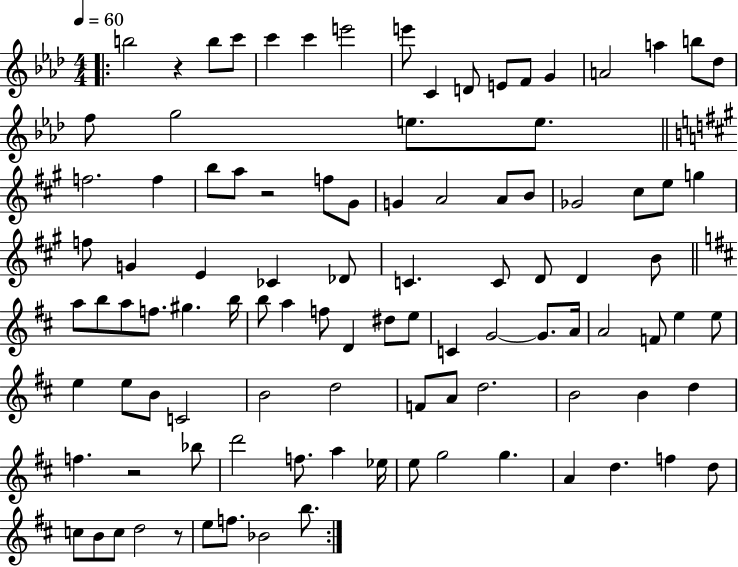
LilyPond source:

{
  \clef treble
  \numericTimeSignature
  \time 4/4
  \key aes \major
  \tempo 4 = 60
  \repeat volta 2 { \bar ".|:" b''2 r4 b''8 c'''8 | c'''4 c'''4 e'''2 | e'''8 c'4 d'8 e'8 f'8 g'4 | a'2 a''4 b''8 des''8 | \break f''8 g''2 e''8. e''8. | \bar "||" \break \key a \major f''2. f''4 | b''8 a''8 r2 f''8 gis'8 | g'4 a'2 a'8 b'8 | ges'2 cis''8 e''8 g''4 | \break f''8 g'4 e'4 ces'4 des'8 | c'4. c'8 d'8 d'4 b'8 | \bar "||" \break \key d \major a''8 b''8 a''8 f''8. gis''4. b''16 | b''8 a''4 f''8 d'4 dis''8 e''8 | c'4 g'2~ g'8. a'16 | a'2 f'8 e''4 e''8 | \break e''4 e''8 b'8 c'2 | b'2 d''2 | f'8 a'8 d''2. | b'2 b'4 d''4 | \break f''4. r2 bes''8 | d'''2 f''8. a''4 ees''16 | e''8 g''2 g''4. | a'4 d''4. f''4 d''8 | \break c''8 b'8 c''8 d''2 r8 | e''8 f''8. bes'2 b''8. | }
}